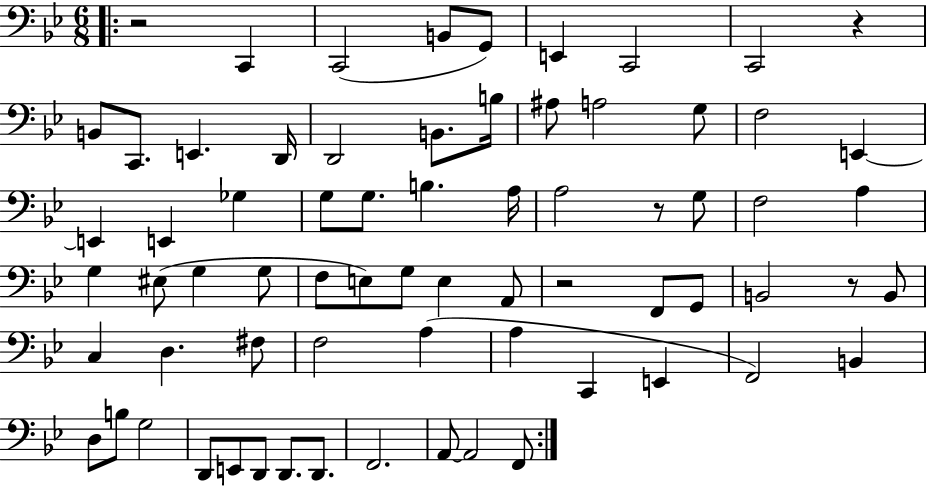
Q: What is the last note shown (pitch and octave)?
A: F2